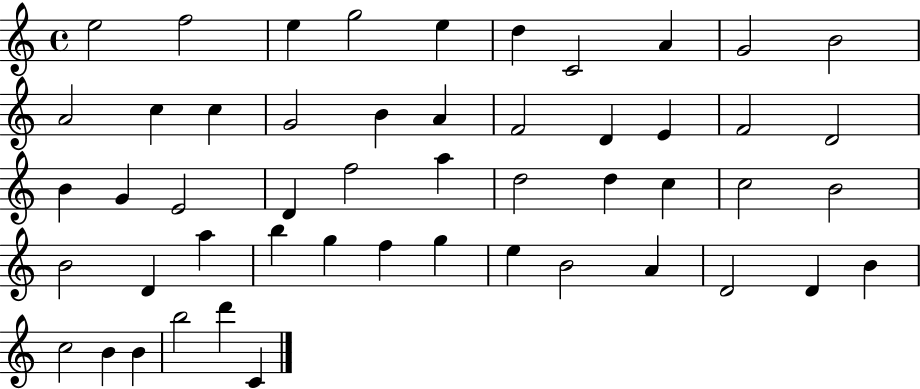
E5/h F5/h E5/q G5/h E5/q D5/q C4/h A4/q G4/h B4/h A4/h C5/q C5/q G4/h B4/q A4/q F4/h D4/q E4/q F4/h D4/h B4/q G4/q E4/h D4/q F5/h A5/q D5/h D5/q C5/q C5/h B4/h B4/h D4/q A5/q B5/q G5/q F5/q G5/q E5/q B4/h A4/q D4/h D4/q B4/q C5/h B4/q B4/q B5/h D6/q C4/q